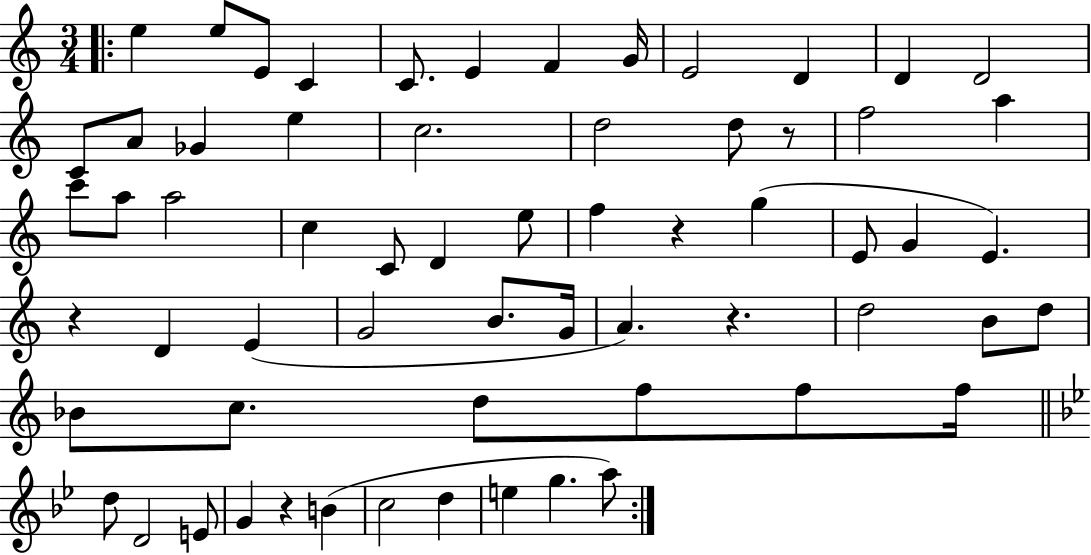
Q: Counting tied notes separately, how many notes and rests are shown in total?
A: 63